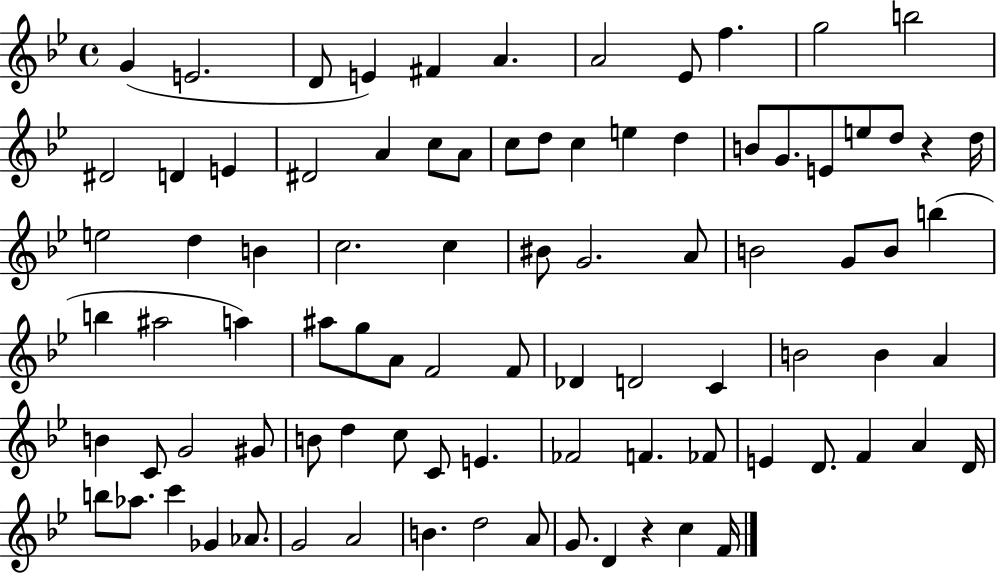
X:1
T:
M:C
L:1/8
K:Bb
(G2 =E6 | D =E2) ^F2 A3 | A4 E f3 | g4 =b4 |
^D4 =D2 =E2 | ^D4 A2 c A | c d c2 =e2 d2 | =B G3/2 =E =e d z2 d/2 |
=e4 d2 =B2 | c6 c2 | ^B G6 A | =B4 G =B (=b2 |
=b2 ^a4 =a2) | ^a g =A F4 F | _D2 =D4 C2 | =B4 =B2 A2 |
=B2 C G4 ^G | =B d2 c C =E3 | _F4 =F3 _F | =E2 D3/2 F2 A2 D/2 |
=b _a3/2 c'2 _G2 _A3/2 | G4 A4 | =B3 d4 A | G3/2 D2 z2 c2 F/2 |]